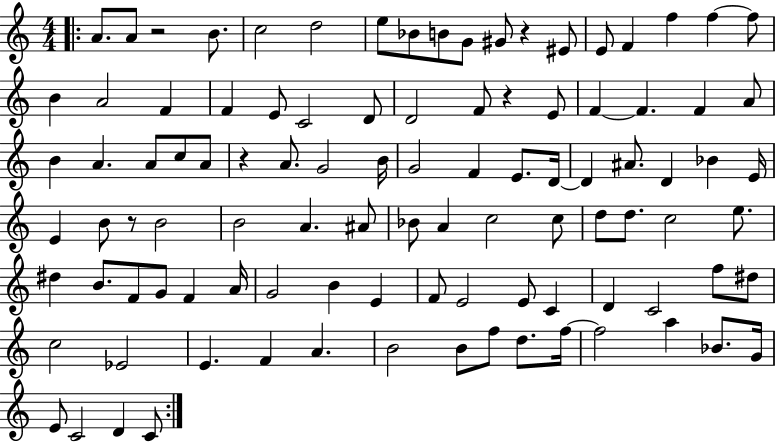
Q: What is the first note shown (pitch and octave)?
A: A4